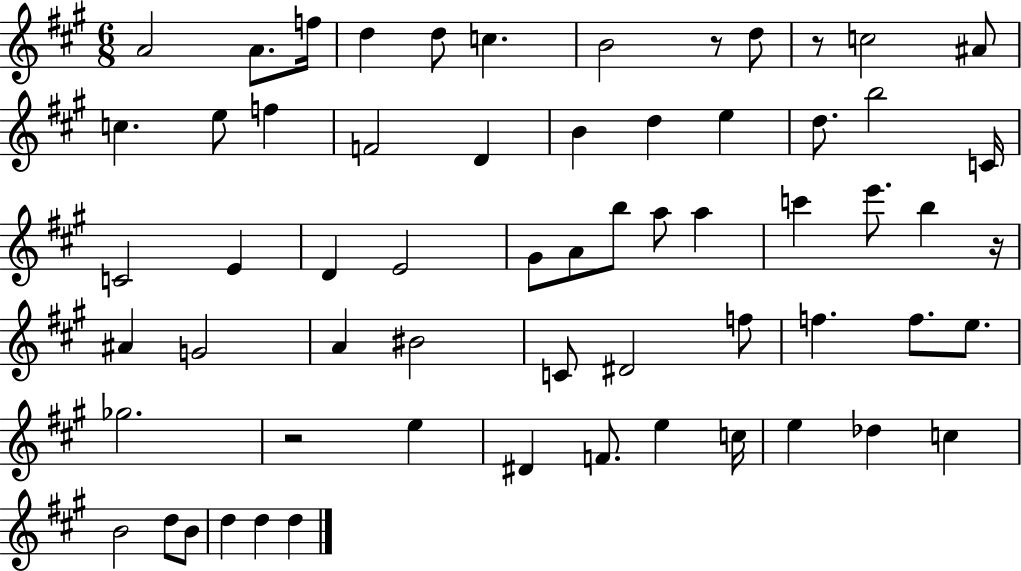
{
  \clef treble
  \numericTimeSignature
  \time 6/8
  \key a \major
  a'2 a'8. f''16 | d''4 d''8 c''4. | b'2 r8 d''8 | r8 c''2 ais'8 | \break c''4. e''8 f''4 | f'2 d'4 | b'4 d''4 e''4 | d''8. b''2 c'16 | \break c'2 e'4 | d'4 e'2 | gis'8 a'8 b''8 a''8 a''4 | c'''4 e'''8. b''4 r16 | \break ais'4 g'2 | a'4 bis'2 | c'8 dis'2 f''8 | f''4. f''8. e''8. | \break ges''2. | r2 e''4 | dis'4 f'8. e''4 c''16 | e''4 des''4 c''4 | \break b'2 d''8 b'8 | d''4 d''4 d''4 | \bar "|."
}